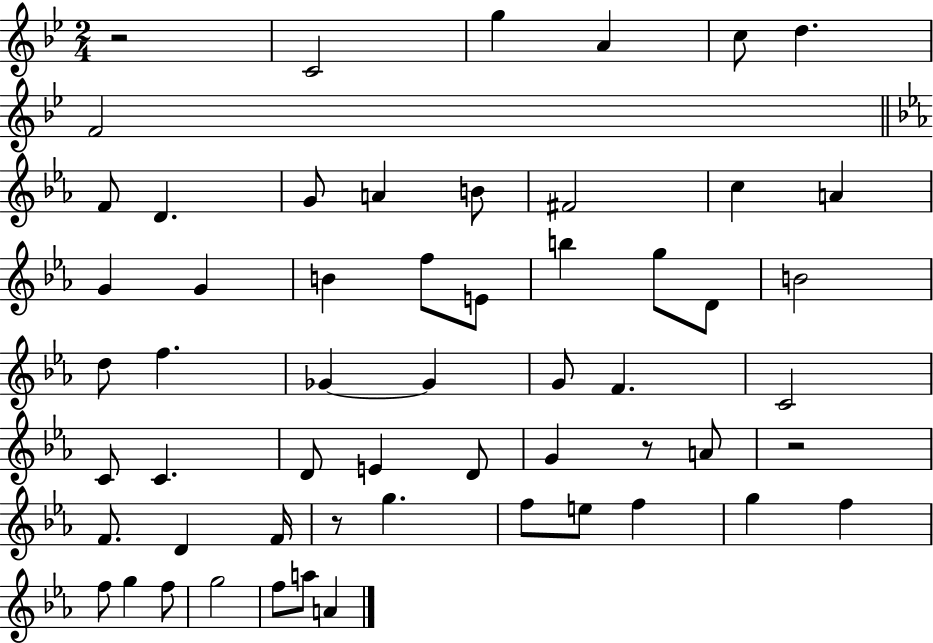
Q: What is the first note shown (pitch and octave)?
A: C4